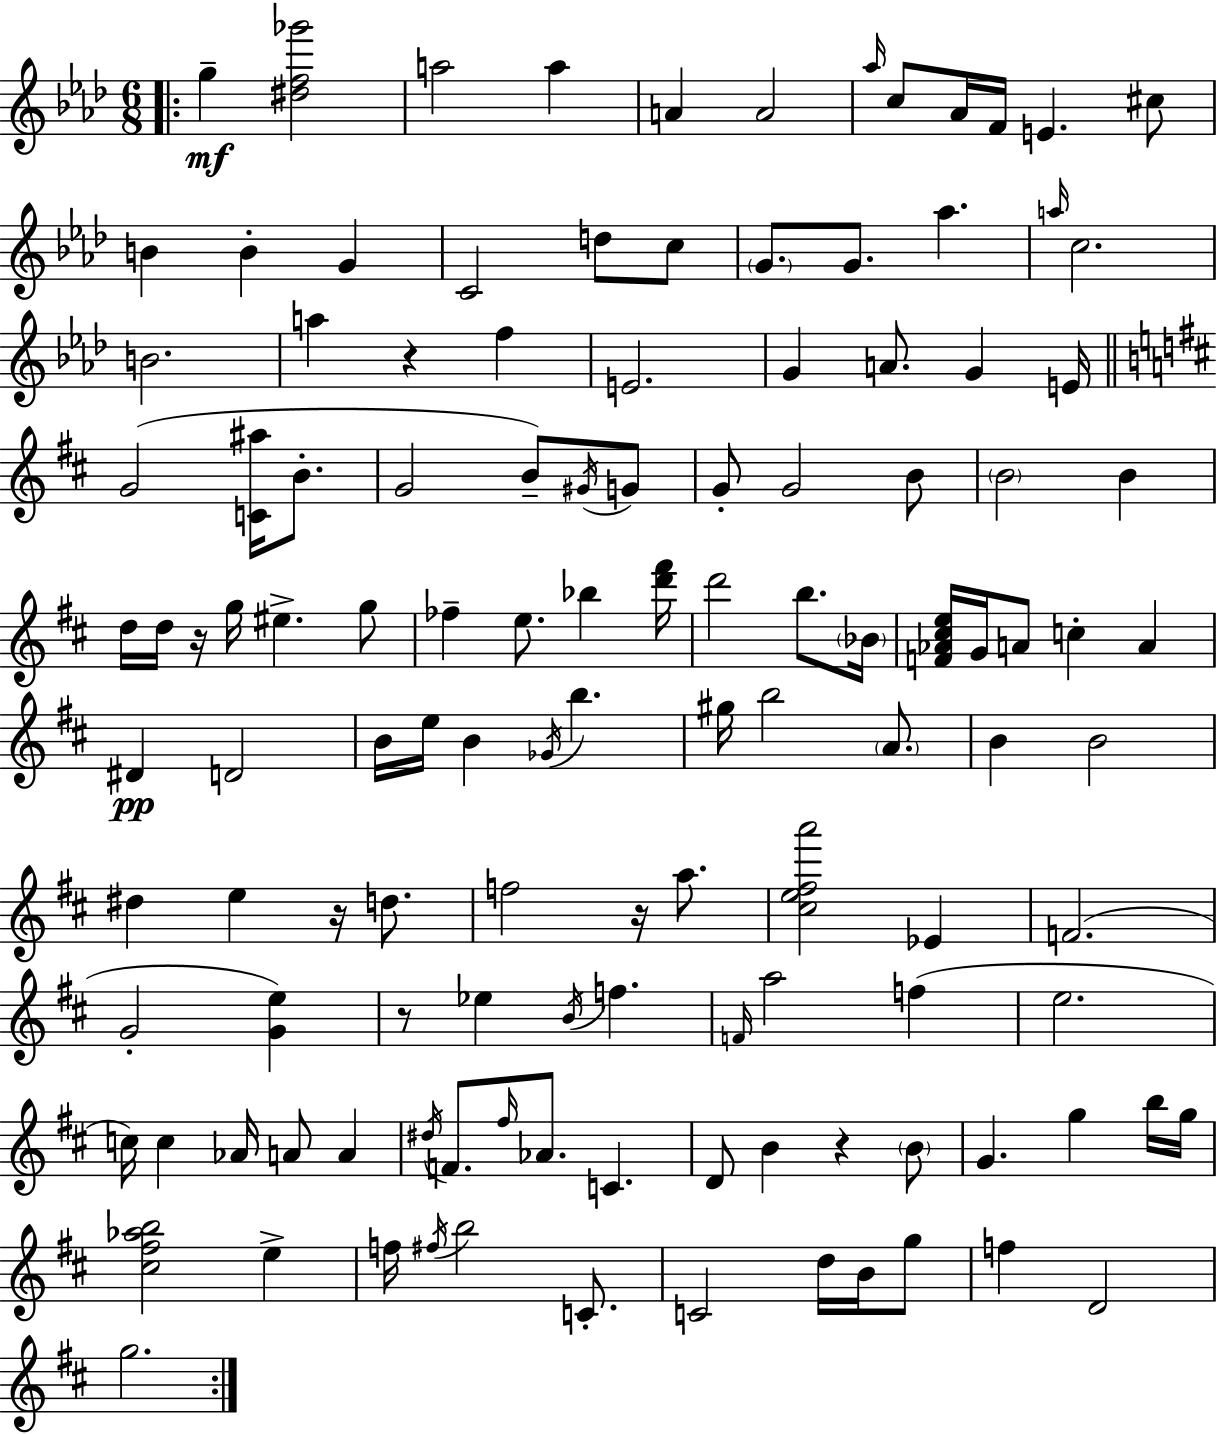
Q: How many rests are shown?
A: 6